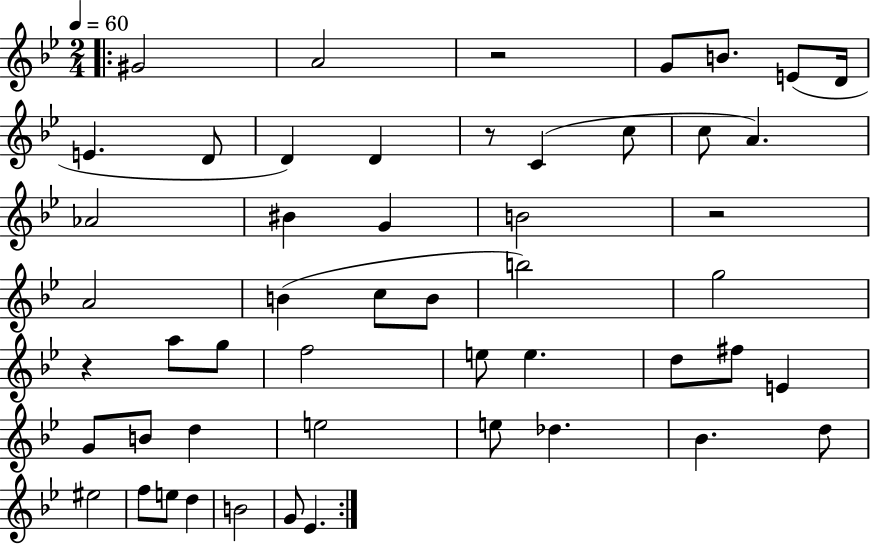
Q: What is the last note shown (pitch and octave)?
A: Eb4